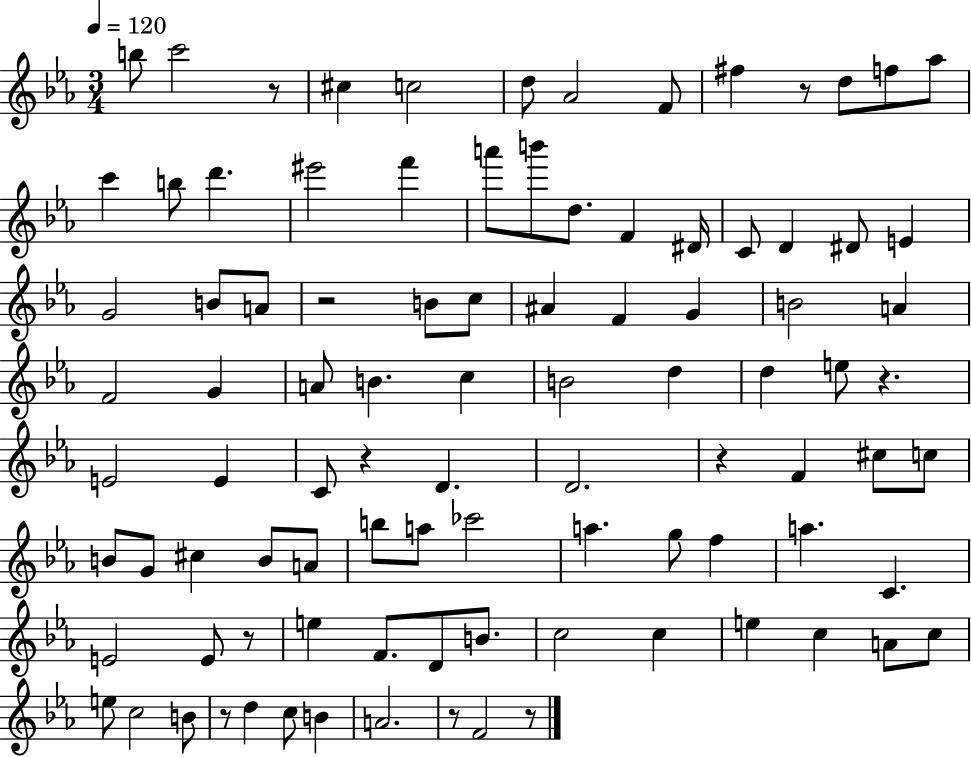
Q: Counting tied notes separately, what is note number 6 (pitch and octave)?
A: Ab4